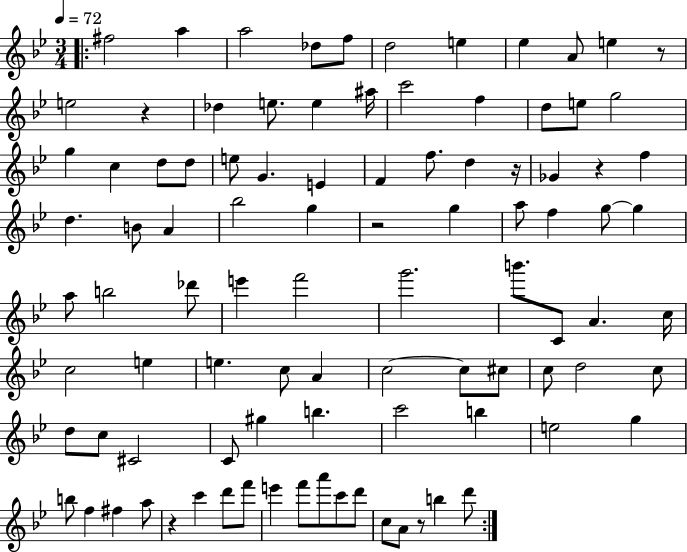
{
  \clef treble
  \numericTimeSignature
  \time 3/4
  \key bes \major
  \tempo 4 = 72
  \repeat volta 2 { \bar ".|:" fis''2 a''4 | a''2 des''8 f''8 | d''2 e''4 | ees''4 a'8 e''4 r8 | \break e''2 r4 | des''4 e''8. e''4 ais''16 | c'''2 f''4 | d''8 e''8 g''2 | \break g''4 c''4 d''8 d''8 | e''8 g'4. e'4 | f'4 f''8. d''4 r16 | ges'4 r4 f''4 | \break d''4. b'8 a'4 | bes''2 g''4 | r2 g''4 | a''8 f''4 g''8~ g''4 | \break a''8 b''2 des'''8 | e'''4 f'''2 | g'''2. | b'''8. c'8 a'4. c''16 | \break c''2 e''4 | e''4. c''8 a'4 | c''2~ c''8 cis''8 | c''8 d''2 c''8 | \break d''8 c''8 cis'2 | c'8 gis''4 b''4. | c'''2 b''4 | e''2 g''4 | \break b''8 f''4 fis''4 a''8 | r4 c'''4 d'''8 f'''8 | e'''4 f'''8 a'''8 c'''8 d'''8 | c''8 a'8 r8 b''4 d'''8 | \break }
}